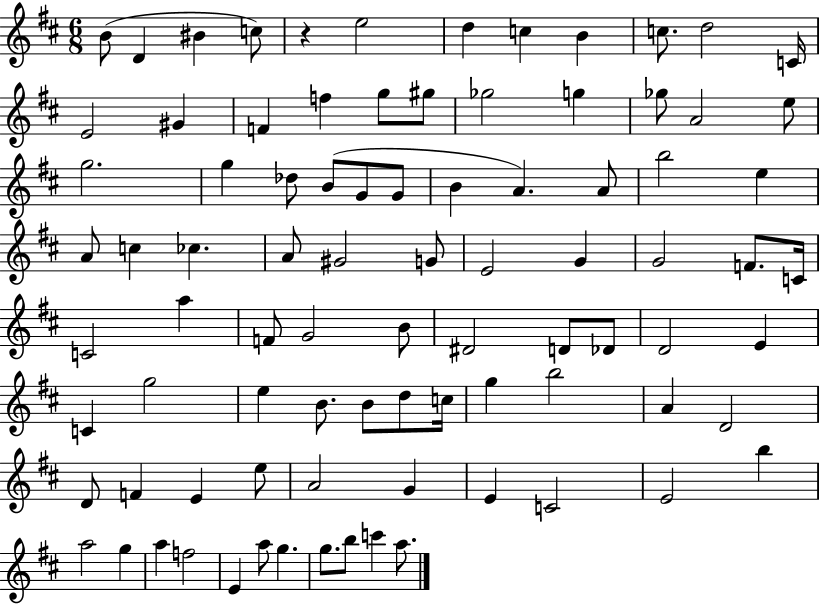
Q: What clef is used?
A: treble